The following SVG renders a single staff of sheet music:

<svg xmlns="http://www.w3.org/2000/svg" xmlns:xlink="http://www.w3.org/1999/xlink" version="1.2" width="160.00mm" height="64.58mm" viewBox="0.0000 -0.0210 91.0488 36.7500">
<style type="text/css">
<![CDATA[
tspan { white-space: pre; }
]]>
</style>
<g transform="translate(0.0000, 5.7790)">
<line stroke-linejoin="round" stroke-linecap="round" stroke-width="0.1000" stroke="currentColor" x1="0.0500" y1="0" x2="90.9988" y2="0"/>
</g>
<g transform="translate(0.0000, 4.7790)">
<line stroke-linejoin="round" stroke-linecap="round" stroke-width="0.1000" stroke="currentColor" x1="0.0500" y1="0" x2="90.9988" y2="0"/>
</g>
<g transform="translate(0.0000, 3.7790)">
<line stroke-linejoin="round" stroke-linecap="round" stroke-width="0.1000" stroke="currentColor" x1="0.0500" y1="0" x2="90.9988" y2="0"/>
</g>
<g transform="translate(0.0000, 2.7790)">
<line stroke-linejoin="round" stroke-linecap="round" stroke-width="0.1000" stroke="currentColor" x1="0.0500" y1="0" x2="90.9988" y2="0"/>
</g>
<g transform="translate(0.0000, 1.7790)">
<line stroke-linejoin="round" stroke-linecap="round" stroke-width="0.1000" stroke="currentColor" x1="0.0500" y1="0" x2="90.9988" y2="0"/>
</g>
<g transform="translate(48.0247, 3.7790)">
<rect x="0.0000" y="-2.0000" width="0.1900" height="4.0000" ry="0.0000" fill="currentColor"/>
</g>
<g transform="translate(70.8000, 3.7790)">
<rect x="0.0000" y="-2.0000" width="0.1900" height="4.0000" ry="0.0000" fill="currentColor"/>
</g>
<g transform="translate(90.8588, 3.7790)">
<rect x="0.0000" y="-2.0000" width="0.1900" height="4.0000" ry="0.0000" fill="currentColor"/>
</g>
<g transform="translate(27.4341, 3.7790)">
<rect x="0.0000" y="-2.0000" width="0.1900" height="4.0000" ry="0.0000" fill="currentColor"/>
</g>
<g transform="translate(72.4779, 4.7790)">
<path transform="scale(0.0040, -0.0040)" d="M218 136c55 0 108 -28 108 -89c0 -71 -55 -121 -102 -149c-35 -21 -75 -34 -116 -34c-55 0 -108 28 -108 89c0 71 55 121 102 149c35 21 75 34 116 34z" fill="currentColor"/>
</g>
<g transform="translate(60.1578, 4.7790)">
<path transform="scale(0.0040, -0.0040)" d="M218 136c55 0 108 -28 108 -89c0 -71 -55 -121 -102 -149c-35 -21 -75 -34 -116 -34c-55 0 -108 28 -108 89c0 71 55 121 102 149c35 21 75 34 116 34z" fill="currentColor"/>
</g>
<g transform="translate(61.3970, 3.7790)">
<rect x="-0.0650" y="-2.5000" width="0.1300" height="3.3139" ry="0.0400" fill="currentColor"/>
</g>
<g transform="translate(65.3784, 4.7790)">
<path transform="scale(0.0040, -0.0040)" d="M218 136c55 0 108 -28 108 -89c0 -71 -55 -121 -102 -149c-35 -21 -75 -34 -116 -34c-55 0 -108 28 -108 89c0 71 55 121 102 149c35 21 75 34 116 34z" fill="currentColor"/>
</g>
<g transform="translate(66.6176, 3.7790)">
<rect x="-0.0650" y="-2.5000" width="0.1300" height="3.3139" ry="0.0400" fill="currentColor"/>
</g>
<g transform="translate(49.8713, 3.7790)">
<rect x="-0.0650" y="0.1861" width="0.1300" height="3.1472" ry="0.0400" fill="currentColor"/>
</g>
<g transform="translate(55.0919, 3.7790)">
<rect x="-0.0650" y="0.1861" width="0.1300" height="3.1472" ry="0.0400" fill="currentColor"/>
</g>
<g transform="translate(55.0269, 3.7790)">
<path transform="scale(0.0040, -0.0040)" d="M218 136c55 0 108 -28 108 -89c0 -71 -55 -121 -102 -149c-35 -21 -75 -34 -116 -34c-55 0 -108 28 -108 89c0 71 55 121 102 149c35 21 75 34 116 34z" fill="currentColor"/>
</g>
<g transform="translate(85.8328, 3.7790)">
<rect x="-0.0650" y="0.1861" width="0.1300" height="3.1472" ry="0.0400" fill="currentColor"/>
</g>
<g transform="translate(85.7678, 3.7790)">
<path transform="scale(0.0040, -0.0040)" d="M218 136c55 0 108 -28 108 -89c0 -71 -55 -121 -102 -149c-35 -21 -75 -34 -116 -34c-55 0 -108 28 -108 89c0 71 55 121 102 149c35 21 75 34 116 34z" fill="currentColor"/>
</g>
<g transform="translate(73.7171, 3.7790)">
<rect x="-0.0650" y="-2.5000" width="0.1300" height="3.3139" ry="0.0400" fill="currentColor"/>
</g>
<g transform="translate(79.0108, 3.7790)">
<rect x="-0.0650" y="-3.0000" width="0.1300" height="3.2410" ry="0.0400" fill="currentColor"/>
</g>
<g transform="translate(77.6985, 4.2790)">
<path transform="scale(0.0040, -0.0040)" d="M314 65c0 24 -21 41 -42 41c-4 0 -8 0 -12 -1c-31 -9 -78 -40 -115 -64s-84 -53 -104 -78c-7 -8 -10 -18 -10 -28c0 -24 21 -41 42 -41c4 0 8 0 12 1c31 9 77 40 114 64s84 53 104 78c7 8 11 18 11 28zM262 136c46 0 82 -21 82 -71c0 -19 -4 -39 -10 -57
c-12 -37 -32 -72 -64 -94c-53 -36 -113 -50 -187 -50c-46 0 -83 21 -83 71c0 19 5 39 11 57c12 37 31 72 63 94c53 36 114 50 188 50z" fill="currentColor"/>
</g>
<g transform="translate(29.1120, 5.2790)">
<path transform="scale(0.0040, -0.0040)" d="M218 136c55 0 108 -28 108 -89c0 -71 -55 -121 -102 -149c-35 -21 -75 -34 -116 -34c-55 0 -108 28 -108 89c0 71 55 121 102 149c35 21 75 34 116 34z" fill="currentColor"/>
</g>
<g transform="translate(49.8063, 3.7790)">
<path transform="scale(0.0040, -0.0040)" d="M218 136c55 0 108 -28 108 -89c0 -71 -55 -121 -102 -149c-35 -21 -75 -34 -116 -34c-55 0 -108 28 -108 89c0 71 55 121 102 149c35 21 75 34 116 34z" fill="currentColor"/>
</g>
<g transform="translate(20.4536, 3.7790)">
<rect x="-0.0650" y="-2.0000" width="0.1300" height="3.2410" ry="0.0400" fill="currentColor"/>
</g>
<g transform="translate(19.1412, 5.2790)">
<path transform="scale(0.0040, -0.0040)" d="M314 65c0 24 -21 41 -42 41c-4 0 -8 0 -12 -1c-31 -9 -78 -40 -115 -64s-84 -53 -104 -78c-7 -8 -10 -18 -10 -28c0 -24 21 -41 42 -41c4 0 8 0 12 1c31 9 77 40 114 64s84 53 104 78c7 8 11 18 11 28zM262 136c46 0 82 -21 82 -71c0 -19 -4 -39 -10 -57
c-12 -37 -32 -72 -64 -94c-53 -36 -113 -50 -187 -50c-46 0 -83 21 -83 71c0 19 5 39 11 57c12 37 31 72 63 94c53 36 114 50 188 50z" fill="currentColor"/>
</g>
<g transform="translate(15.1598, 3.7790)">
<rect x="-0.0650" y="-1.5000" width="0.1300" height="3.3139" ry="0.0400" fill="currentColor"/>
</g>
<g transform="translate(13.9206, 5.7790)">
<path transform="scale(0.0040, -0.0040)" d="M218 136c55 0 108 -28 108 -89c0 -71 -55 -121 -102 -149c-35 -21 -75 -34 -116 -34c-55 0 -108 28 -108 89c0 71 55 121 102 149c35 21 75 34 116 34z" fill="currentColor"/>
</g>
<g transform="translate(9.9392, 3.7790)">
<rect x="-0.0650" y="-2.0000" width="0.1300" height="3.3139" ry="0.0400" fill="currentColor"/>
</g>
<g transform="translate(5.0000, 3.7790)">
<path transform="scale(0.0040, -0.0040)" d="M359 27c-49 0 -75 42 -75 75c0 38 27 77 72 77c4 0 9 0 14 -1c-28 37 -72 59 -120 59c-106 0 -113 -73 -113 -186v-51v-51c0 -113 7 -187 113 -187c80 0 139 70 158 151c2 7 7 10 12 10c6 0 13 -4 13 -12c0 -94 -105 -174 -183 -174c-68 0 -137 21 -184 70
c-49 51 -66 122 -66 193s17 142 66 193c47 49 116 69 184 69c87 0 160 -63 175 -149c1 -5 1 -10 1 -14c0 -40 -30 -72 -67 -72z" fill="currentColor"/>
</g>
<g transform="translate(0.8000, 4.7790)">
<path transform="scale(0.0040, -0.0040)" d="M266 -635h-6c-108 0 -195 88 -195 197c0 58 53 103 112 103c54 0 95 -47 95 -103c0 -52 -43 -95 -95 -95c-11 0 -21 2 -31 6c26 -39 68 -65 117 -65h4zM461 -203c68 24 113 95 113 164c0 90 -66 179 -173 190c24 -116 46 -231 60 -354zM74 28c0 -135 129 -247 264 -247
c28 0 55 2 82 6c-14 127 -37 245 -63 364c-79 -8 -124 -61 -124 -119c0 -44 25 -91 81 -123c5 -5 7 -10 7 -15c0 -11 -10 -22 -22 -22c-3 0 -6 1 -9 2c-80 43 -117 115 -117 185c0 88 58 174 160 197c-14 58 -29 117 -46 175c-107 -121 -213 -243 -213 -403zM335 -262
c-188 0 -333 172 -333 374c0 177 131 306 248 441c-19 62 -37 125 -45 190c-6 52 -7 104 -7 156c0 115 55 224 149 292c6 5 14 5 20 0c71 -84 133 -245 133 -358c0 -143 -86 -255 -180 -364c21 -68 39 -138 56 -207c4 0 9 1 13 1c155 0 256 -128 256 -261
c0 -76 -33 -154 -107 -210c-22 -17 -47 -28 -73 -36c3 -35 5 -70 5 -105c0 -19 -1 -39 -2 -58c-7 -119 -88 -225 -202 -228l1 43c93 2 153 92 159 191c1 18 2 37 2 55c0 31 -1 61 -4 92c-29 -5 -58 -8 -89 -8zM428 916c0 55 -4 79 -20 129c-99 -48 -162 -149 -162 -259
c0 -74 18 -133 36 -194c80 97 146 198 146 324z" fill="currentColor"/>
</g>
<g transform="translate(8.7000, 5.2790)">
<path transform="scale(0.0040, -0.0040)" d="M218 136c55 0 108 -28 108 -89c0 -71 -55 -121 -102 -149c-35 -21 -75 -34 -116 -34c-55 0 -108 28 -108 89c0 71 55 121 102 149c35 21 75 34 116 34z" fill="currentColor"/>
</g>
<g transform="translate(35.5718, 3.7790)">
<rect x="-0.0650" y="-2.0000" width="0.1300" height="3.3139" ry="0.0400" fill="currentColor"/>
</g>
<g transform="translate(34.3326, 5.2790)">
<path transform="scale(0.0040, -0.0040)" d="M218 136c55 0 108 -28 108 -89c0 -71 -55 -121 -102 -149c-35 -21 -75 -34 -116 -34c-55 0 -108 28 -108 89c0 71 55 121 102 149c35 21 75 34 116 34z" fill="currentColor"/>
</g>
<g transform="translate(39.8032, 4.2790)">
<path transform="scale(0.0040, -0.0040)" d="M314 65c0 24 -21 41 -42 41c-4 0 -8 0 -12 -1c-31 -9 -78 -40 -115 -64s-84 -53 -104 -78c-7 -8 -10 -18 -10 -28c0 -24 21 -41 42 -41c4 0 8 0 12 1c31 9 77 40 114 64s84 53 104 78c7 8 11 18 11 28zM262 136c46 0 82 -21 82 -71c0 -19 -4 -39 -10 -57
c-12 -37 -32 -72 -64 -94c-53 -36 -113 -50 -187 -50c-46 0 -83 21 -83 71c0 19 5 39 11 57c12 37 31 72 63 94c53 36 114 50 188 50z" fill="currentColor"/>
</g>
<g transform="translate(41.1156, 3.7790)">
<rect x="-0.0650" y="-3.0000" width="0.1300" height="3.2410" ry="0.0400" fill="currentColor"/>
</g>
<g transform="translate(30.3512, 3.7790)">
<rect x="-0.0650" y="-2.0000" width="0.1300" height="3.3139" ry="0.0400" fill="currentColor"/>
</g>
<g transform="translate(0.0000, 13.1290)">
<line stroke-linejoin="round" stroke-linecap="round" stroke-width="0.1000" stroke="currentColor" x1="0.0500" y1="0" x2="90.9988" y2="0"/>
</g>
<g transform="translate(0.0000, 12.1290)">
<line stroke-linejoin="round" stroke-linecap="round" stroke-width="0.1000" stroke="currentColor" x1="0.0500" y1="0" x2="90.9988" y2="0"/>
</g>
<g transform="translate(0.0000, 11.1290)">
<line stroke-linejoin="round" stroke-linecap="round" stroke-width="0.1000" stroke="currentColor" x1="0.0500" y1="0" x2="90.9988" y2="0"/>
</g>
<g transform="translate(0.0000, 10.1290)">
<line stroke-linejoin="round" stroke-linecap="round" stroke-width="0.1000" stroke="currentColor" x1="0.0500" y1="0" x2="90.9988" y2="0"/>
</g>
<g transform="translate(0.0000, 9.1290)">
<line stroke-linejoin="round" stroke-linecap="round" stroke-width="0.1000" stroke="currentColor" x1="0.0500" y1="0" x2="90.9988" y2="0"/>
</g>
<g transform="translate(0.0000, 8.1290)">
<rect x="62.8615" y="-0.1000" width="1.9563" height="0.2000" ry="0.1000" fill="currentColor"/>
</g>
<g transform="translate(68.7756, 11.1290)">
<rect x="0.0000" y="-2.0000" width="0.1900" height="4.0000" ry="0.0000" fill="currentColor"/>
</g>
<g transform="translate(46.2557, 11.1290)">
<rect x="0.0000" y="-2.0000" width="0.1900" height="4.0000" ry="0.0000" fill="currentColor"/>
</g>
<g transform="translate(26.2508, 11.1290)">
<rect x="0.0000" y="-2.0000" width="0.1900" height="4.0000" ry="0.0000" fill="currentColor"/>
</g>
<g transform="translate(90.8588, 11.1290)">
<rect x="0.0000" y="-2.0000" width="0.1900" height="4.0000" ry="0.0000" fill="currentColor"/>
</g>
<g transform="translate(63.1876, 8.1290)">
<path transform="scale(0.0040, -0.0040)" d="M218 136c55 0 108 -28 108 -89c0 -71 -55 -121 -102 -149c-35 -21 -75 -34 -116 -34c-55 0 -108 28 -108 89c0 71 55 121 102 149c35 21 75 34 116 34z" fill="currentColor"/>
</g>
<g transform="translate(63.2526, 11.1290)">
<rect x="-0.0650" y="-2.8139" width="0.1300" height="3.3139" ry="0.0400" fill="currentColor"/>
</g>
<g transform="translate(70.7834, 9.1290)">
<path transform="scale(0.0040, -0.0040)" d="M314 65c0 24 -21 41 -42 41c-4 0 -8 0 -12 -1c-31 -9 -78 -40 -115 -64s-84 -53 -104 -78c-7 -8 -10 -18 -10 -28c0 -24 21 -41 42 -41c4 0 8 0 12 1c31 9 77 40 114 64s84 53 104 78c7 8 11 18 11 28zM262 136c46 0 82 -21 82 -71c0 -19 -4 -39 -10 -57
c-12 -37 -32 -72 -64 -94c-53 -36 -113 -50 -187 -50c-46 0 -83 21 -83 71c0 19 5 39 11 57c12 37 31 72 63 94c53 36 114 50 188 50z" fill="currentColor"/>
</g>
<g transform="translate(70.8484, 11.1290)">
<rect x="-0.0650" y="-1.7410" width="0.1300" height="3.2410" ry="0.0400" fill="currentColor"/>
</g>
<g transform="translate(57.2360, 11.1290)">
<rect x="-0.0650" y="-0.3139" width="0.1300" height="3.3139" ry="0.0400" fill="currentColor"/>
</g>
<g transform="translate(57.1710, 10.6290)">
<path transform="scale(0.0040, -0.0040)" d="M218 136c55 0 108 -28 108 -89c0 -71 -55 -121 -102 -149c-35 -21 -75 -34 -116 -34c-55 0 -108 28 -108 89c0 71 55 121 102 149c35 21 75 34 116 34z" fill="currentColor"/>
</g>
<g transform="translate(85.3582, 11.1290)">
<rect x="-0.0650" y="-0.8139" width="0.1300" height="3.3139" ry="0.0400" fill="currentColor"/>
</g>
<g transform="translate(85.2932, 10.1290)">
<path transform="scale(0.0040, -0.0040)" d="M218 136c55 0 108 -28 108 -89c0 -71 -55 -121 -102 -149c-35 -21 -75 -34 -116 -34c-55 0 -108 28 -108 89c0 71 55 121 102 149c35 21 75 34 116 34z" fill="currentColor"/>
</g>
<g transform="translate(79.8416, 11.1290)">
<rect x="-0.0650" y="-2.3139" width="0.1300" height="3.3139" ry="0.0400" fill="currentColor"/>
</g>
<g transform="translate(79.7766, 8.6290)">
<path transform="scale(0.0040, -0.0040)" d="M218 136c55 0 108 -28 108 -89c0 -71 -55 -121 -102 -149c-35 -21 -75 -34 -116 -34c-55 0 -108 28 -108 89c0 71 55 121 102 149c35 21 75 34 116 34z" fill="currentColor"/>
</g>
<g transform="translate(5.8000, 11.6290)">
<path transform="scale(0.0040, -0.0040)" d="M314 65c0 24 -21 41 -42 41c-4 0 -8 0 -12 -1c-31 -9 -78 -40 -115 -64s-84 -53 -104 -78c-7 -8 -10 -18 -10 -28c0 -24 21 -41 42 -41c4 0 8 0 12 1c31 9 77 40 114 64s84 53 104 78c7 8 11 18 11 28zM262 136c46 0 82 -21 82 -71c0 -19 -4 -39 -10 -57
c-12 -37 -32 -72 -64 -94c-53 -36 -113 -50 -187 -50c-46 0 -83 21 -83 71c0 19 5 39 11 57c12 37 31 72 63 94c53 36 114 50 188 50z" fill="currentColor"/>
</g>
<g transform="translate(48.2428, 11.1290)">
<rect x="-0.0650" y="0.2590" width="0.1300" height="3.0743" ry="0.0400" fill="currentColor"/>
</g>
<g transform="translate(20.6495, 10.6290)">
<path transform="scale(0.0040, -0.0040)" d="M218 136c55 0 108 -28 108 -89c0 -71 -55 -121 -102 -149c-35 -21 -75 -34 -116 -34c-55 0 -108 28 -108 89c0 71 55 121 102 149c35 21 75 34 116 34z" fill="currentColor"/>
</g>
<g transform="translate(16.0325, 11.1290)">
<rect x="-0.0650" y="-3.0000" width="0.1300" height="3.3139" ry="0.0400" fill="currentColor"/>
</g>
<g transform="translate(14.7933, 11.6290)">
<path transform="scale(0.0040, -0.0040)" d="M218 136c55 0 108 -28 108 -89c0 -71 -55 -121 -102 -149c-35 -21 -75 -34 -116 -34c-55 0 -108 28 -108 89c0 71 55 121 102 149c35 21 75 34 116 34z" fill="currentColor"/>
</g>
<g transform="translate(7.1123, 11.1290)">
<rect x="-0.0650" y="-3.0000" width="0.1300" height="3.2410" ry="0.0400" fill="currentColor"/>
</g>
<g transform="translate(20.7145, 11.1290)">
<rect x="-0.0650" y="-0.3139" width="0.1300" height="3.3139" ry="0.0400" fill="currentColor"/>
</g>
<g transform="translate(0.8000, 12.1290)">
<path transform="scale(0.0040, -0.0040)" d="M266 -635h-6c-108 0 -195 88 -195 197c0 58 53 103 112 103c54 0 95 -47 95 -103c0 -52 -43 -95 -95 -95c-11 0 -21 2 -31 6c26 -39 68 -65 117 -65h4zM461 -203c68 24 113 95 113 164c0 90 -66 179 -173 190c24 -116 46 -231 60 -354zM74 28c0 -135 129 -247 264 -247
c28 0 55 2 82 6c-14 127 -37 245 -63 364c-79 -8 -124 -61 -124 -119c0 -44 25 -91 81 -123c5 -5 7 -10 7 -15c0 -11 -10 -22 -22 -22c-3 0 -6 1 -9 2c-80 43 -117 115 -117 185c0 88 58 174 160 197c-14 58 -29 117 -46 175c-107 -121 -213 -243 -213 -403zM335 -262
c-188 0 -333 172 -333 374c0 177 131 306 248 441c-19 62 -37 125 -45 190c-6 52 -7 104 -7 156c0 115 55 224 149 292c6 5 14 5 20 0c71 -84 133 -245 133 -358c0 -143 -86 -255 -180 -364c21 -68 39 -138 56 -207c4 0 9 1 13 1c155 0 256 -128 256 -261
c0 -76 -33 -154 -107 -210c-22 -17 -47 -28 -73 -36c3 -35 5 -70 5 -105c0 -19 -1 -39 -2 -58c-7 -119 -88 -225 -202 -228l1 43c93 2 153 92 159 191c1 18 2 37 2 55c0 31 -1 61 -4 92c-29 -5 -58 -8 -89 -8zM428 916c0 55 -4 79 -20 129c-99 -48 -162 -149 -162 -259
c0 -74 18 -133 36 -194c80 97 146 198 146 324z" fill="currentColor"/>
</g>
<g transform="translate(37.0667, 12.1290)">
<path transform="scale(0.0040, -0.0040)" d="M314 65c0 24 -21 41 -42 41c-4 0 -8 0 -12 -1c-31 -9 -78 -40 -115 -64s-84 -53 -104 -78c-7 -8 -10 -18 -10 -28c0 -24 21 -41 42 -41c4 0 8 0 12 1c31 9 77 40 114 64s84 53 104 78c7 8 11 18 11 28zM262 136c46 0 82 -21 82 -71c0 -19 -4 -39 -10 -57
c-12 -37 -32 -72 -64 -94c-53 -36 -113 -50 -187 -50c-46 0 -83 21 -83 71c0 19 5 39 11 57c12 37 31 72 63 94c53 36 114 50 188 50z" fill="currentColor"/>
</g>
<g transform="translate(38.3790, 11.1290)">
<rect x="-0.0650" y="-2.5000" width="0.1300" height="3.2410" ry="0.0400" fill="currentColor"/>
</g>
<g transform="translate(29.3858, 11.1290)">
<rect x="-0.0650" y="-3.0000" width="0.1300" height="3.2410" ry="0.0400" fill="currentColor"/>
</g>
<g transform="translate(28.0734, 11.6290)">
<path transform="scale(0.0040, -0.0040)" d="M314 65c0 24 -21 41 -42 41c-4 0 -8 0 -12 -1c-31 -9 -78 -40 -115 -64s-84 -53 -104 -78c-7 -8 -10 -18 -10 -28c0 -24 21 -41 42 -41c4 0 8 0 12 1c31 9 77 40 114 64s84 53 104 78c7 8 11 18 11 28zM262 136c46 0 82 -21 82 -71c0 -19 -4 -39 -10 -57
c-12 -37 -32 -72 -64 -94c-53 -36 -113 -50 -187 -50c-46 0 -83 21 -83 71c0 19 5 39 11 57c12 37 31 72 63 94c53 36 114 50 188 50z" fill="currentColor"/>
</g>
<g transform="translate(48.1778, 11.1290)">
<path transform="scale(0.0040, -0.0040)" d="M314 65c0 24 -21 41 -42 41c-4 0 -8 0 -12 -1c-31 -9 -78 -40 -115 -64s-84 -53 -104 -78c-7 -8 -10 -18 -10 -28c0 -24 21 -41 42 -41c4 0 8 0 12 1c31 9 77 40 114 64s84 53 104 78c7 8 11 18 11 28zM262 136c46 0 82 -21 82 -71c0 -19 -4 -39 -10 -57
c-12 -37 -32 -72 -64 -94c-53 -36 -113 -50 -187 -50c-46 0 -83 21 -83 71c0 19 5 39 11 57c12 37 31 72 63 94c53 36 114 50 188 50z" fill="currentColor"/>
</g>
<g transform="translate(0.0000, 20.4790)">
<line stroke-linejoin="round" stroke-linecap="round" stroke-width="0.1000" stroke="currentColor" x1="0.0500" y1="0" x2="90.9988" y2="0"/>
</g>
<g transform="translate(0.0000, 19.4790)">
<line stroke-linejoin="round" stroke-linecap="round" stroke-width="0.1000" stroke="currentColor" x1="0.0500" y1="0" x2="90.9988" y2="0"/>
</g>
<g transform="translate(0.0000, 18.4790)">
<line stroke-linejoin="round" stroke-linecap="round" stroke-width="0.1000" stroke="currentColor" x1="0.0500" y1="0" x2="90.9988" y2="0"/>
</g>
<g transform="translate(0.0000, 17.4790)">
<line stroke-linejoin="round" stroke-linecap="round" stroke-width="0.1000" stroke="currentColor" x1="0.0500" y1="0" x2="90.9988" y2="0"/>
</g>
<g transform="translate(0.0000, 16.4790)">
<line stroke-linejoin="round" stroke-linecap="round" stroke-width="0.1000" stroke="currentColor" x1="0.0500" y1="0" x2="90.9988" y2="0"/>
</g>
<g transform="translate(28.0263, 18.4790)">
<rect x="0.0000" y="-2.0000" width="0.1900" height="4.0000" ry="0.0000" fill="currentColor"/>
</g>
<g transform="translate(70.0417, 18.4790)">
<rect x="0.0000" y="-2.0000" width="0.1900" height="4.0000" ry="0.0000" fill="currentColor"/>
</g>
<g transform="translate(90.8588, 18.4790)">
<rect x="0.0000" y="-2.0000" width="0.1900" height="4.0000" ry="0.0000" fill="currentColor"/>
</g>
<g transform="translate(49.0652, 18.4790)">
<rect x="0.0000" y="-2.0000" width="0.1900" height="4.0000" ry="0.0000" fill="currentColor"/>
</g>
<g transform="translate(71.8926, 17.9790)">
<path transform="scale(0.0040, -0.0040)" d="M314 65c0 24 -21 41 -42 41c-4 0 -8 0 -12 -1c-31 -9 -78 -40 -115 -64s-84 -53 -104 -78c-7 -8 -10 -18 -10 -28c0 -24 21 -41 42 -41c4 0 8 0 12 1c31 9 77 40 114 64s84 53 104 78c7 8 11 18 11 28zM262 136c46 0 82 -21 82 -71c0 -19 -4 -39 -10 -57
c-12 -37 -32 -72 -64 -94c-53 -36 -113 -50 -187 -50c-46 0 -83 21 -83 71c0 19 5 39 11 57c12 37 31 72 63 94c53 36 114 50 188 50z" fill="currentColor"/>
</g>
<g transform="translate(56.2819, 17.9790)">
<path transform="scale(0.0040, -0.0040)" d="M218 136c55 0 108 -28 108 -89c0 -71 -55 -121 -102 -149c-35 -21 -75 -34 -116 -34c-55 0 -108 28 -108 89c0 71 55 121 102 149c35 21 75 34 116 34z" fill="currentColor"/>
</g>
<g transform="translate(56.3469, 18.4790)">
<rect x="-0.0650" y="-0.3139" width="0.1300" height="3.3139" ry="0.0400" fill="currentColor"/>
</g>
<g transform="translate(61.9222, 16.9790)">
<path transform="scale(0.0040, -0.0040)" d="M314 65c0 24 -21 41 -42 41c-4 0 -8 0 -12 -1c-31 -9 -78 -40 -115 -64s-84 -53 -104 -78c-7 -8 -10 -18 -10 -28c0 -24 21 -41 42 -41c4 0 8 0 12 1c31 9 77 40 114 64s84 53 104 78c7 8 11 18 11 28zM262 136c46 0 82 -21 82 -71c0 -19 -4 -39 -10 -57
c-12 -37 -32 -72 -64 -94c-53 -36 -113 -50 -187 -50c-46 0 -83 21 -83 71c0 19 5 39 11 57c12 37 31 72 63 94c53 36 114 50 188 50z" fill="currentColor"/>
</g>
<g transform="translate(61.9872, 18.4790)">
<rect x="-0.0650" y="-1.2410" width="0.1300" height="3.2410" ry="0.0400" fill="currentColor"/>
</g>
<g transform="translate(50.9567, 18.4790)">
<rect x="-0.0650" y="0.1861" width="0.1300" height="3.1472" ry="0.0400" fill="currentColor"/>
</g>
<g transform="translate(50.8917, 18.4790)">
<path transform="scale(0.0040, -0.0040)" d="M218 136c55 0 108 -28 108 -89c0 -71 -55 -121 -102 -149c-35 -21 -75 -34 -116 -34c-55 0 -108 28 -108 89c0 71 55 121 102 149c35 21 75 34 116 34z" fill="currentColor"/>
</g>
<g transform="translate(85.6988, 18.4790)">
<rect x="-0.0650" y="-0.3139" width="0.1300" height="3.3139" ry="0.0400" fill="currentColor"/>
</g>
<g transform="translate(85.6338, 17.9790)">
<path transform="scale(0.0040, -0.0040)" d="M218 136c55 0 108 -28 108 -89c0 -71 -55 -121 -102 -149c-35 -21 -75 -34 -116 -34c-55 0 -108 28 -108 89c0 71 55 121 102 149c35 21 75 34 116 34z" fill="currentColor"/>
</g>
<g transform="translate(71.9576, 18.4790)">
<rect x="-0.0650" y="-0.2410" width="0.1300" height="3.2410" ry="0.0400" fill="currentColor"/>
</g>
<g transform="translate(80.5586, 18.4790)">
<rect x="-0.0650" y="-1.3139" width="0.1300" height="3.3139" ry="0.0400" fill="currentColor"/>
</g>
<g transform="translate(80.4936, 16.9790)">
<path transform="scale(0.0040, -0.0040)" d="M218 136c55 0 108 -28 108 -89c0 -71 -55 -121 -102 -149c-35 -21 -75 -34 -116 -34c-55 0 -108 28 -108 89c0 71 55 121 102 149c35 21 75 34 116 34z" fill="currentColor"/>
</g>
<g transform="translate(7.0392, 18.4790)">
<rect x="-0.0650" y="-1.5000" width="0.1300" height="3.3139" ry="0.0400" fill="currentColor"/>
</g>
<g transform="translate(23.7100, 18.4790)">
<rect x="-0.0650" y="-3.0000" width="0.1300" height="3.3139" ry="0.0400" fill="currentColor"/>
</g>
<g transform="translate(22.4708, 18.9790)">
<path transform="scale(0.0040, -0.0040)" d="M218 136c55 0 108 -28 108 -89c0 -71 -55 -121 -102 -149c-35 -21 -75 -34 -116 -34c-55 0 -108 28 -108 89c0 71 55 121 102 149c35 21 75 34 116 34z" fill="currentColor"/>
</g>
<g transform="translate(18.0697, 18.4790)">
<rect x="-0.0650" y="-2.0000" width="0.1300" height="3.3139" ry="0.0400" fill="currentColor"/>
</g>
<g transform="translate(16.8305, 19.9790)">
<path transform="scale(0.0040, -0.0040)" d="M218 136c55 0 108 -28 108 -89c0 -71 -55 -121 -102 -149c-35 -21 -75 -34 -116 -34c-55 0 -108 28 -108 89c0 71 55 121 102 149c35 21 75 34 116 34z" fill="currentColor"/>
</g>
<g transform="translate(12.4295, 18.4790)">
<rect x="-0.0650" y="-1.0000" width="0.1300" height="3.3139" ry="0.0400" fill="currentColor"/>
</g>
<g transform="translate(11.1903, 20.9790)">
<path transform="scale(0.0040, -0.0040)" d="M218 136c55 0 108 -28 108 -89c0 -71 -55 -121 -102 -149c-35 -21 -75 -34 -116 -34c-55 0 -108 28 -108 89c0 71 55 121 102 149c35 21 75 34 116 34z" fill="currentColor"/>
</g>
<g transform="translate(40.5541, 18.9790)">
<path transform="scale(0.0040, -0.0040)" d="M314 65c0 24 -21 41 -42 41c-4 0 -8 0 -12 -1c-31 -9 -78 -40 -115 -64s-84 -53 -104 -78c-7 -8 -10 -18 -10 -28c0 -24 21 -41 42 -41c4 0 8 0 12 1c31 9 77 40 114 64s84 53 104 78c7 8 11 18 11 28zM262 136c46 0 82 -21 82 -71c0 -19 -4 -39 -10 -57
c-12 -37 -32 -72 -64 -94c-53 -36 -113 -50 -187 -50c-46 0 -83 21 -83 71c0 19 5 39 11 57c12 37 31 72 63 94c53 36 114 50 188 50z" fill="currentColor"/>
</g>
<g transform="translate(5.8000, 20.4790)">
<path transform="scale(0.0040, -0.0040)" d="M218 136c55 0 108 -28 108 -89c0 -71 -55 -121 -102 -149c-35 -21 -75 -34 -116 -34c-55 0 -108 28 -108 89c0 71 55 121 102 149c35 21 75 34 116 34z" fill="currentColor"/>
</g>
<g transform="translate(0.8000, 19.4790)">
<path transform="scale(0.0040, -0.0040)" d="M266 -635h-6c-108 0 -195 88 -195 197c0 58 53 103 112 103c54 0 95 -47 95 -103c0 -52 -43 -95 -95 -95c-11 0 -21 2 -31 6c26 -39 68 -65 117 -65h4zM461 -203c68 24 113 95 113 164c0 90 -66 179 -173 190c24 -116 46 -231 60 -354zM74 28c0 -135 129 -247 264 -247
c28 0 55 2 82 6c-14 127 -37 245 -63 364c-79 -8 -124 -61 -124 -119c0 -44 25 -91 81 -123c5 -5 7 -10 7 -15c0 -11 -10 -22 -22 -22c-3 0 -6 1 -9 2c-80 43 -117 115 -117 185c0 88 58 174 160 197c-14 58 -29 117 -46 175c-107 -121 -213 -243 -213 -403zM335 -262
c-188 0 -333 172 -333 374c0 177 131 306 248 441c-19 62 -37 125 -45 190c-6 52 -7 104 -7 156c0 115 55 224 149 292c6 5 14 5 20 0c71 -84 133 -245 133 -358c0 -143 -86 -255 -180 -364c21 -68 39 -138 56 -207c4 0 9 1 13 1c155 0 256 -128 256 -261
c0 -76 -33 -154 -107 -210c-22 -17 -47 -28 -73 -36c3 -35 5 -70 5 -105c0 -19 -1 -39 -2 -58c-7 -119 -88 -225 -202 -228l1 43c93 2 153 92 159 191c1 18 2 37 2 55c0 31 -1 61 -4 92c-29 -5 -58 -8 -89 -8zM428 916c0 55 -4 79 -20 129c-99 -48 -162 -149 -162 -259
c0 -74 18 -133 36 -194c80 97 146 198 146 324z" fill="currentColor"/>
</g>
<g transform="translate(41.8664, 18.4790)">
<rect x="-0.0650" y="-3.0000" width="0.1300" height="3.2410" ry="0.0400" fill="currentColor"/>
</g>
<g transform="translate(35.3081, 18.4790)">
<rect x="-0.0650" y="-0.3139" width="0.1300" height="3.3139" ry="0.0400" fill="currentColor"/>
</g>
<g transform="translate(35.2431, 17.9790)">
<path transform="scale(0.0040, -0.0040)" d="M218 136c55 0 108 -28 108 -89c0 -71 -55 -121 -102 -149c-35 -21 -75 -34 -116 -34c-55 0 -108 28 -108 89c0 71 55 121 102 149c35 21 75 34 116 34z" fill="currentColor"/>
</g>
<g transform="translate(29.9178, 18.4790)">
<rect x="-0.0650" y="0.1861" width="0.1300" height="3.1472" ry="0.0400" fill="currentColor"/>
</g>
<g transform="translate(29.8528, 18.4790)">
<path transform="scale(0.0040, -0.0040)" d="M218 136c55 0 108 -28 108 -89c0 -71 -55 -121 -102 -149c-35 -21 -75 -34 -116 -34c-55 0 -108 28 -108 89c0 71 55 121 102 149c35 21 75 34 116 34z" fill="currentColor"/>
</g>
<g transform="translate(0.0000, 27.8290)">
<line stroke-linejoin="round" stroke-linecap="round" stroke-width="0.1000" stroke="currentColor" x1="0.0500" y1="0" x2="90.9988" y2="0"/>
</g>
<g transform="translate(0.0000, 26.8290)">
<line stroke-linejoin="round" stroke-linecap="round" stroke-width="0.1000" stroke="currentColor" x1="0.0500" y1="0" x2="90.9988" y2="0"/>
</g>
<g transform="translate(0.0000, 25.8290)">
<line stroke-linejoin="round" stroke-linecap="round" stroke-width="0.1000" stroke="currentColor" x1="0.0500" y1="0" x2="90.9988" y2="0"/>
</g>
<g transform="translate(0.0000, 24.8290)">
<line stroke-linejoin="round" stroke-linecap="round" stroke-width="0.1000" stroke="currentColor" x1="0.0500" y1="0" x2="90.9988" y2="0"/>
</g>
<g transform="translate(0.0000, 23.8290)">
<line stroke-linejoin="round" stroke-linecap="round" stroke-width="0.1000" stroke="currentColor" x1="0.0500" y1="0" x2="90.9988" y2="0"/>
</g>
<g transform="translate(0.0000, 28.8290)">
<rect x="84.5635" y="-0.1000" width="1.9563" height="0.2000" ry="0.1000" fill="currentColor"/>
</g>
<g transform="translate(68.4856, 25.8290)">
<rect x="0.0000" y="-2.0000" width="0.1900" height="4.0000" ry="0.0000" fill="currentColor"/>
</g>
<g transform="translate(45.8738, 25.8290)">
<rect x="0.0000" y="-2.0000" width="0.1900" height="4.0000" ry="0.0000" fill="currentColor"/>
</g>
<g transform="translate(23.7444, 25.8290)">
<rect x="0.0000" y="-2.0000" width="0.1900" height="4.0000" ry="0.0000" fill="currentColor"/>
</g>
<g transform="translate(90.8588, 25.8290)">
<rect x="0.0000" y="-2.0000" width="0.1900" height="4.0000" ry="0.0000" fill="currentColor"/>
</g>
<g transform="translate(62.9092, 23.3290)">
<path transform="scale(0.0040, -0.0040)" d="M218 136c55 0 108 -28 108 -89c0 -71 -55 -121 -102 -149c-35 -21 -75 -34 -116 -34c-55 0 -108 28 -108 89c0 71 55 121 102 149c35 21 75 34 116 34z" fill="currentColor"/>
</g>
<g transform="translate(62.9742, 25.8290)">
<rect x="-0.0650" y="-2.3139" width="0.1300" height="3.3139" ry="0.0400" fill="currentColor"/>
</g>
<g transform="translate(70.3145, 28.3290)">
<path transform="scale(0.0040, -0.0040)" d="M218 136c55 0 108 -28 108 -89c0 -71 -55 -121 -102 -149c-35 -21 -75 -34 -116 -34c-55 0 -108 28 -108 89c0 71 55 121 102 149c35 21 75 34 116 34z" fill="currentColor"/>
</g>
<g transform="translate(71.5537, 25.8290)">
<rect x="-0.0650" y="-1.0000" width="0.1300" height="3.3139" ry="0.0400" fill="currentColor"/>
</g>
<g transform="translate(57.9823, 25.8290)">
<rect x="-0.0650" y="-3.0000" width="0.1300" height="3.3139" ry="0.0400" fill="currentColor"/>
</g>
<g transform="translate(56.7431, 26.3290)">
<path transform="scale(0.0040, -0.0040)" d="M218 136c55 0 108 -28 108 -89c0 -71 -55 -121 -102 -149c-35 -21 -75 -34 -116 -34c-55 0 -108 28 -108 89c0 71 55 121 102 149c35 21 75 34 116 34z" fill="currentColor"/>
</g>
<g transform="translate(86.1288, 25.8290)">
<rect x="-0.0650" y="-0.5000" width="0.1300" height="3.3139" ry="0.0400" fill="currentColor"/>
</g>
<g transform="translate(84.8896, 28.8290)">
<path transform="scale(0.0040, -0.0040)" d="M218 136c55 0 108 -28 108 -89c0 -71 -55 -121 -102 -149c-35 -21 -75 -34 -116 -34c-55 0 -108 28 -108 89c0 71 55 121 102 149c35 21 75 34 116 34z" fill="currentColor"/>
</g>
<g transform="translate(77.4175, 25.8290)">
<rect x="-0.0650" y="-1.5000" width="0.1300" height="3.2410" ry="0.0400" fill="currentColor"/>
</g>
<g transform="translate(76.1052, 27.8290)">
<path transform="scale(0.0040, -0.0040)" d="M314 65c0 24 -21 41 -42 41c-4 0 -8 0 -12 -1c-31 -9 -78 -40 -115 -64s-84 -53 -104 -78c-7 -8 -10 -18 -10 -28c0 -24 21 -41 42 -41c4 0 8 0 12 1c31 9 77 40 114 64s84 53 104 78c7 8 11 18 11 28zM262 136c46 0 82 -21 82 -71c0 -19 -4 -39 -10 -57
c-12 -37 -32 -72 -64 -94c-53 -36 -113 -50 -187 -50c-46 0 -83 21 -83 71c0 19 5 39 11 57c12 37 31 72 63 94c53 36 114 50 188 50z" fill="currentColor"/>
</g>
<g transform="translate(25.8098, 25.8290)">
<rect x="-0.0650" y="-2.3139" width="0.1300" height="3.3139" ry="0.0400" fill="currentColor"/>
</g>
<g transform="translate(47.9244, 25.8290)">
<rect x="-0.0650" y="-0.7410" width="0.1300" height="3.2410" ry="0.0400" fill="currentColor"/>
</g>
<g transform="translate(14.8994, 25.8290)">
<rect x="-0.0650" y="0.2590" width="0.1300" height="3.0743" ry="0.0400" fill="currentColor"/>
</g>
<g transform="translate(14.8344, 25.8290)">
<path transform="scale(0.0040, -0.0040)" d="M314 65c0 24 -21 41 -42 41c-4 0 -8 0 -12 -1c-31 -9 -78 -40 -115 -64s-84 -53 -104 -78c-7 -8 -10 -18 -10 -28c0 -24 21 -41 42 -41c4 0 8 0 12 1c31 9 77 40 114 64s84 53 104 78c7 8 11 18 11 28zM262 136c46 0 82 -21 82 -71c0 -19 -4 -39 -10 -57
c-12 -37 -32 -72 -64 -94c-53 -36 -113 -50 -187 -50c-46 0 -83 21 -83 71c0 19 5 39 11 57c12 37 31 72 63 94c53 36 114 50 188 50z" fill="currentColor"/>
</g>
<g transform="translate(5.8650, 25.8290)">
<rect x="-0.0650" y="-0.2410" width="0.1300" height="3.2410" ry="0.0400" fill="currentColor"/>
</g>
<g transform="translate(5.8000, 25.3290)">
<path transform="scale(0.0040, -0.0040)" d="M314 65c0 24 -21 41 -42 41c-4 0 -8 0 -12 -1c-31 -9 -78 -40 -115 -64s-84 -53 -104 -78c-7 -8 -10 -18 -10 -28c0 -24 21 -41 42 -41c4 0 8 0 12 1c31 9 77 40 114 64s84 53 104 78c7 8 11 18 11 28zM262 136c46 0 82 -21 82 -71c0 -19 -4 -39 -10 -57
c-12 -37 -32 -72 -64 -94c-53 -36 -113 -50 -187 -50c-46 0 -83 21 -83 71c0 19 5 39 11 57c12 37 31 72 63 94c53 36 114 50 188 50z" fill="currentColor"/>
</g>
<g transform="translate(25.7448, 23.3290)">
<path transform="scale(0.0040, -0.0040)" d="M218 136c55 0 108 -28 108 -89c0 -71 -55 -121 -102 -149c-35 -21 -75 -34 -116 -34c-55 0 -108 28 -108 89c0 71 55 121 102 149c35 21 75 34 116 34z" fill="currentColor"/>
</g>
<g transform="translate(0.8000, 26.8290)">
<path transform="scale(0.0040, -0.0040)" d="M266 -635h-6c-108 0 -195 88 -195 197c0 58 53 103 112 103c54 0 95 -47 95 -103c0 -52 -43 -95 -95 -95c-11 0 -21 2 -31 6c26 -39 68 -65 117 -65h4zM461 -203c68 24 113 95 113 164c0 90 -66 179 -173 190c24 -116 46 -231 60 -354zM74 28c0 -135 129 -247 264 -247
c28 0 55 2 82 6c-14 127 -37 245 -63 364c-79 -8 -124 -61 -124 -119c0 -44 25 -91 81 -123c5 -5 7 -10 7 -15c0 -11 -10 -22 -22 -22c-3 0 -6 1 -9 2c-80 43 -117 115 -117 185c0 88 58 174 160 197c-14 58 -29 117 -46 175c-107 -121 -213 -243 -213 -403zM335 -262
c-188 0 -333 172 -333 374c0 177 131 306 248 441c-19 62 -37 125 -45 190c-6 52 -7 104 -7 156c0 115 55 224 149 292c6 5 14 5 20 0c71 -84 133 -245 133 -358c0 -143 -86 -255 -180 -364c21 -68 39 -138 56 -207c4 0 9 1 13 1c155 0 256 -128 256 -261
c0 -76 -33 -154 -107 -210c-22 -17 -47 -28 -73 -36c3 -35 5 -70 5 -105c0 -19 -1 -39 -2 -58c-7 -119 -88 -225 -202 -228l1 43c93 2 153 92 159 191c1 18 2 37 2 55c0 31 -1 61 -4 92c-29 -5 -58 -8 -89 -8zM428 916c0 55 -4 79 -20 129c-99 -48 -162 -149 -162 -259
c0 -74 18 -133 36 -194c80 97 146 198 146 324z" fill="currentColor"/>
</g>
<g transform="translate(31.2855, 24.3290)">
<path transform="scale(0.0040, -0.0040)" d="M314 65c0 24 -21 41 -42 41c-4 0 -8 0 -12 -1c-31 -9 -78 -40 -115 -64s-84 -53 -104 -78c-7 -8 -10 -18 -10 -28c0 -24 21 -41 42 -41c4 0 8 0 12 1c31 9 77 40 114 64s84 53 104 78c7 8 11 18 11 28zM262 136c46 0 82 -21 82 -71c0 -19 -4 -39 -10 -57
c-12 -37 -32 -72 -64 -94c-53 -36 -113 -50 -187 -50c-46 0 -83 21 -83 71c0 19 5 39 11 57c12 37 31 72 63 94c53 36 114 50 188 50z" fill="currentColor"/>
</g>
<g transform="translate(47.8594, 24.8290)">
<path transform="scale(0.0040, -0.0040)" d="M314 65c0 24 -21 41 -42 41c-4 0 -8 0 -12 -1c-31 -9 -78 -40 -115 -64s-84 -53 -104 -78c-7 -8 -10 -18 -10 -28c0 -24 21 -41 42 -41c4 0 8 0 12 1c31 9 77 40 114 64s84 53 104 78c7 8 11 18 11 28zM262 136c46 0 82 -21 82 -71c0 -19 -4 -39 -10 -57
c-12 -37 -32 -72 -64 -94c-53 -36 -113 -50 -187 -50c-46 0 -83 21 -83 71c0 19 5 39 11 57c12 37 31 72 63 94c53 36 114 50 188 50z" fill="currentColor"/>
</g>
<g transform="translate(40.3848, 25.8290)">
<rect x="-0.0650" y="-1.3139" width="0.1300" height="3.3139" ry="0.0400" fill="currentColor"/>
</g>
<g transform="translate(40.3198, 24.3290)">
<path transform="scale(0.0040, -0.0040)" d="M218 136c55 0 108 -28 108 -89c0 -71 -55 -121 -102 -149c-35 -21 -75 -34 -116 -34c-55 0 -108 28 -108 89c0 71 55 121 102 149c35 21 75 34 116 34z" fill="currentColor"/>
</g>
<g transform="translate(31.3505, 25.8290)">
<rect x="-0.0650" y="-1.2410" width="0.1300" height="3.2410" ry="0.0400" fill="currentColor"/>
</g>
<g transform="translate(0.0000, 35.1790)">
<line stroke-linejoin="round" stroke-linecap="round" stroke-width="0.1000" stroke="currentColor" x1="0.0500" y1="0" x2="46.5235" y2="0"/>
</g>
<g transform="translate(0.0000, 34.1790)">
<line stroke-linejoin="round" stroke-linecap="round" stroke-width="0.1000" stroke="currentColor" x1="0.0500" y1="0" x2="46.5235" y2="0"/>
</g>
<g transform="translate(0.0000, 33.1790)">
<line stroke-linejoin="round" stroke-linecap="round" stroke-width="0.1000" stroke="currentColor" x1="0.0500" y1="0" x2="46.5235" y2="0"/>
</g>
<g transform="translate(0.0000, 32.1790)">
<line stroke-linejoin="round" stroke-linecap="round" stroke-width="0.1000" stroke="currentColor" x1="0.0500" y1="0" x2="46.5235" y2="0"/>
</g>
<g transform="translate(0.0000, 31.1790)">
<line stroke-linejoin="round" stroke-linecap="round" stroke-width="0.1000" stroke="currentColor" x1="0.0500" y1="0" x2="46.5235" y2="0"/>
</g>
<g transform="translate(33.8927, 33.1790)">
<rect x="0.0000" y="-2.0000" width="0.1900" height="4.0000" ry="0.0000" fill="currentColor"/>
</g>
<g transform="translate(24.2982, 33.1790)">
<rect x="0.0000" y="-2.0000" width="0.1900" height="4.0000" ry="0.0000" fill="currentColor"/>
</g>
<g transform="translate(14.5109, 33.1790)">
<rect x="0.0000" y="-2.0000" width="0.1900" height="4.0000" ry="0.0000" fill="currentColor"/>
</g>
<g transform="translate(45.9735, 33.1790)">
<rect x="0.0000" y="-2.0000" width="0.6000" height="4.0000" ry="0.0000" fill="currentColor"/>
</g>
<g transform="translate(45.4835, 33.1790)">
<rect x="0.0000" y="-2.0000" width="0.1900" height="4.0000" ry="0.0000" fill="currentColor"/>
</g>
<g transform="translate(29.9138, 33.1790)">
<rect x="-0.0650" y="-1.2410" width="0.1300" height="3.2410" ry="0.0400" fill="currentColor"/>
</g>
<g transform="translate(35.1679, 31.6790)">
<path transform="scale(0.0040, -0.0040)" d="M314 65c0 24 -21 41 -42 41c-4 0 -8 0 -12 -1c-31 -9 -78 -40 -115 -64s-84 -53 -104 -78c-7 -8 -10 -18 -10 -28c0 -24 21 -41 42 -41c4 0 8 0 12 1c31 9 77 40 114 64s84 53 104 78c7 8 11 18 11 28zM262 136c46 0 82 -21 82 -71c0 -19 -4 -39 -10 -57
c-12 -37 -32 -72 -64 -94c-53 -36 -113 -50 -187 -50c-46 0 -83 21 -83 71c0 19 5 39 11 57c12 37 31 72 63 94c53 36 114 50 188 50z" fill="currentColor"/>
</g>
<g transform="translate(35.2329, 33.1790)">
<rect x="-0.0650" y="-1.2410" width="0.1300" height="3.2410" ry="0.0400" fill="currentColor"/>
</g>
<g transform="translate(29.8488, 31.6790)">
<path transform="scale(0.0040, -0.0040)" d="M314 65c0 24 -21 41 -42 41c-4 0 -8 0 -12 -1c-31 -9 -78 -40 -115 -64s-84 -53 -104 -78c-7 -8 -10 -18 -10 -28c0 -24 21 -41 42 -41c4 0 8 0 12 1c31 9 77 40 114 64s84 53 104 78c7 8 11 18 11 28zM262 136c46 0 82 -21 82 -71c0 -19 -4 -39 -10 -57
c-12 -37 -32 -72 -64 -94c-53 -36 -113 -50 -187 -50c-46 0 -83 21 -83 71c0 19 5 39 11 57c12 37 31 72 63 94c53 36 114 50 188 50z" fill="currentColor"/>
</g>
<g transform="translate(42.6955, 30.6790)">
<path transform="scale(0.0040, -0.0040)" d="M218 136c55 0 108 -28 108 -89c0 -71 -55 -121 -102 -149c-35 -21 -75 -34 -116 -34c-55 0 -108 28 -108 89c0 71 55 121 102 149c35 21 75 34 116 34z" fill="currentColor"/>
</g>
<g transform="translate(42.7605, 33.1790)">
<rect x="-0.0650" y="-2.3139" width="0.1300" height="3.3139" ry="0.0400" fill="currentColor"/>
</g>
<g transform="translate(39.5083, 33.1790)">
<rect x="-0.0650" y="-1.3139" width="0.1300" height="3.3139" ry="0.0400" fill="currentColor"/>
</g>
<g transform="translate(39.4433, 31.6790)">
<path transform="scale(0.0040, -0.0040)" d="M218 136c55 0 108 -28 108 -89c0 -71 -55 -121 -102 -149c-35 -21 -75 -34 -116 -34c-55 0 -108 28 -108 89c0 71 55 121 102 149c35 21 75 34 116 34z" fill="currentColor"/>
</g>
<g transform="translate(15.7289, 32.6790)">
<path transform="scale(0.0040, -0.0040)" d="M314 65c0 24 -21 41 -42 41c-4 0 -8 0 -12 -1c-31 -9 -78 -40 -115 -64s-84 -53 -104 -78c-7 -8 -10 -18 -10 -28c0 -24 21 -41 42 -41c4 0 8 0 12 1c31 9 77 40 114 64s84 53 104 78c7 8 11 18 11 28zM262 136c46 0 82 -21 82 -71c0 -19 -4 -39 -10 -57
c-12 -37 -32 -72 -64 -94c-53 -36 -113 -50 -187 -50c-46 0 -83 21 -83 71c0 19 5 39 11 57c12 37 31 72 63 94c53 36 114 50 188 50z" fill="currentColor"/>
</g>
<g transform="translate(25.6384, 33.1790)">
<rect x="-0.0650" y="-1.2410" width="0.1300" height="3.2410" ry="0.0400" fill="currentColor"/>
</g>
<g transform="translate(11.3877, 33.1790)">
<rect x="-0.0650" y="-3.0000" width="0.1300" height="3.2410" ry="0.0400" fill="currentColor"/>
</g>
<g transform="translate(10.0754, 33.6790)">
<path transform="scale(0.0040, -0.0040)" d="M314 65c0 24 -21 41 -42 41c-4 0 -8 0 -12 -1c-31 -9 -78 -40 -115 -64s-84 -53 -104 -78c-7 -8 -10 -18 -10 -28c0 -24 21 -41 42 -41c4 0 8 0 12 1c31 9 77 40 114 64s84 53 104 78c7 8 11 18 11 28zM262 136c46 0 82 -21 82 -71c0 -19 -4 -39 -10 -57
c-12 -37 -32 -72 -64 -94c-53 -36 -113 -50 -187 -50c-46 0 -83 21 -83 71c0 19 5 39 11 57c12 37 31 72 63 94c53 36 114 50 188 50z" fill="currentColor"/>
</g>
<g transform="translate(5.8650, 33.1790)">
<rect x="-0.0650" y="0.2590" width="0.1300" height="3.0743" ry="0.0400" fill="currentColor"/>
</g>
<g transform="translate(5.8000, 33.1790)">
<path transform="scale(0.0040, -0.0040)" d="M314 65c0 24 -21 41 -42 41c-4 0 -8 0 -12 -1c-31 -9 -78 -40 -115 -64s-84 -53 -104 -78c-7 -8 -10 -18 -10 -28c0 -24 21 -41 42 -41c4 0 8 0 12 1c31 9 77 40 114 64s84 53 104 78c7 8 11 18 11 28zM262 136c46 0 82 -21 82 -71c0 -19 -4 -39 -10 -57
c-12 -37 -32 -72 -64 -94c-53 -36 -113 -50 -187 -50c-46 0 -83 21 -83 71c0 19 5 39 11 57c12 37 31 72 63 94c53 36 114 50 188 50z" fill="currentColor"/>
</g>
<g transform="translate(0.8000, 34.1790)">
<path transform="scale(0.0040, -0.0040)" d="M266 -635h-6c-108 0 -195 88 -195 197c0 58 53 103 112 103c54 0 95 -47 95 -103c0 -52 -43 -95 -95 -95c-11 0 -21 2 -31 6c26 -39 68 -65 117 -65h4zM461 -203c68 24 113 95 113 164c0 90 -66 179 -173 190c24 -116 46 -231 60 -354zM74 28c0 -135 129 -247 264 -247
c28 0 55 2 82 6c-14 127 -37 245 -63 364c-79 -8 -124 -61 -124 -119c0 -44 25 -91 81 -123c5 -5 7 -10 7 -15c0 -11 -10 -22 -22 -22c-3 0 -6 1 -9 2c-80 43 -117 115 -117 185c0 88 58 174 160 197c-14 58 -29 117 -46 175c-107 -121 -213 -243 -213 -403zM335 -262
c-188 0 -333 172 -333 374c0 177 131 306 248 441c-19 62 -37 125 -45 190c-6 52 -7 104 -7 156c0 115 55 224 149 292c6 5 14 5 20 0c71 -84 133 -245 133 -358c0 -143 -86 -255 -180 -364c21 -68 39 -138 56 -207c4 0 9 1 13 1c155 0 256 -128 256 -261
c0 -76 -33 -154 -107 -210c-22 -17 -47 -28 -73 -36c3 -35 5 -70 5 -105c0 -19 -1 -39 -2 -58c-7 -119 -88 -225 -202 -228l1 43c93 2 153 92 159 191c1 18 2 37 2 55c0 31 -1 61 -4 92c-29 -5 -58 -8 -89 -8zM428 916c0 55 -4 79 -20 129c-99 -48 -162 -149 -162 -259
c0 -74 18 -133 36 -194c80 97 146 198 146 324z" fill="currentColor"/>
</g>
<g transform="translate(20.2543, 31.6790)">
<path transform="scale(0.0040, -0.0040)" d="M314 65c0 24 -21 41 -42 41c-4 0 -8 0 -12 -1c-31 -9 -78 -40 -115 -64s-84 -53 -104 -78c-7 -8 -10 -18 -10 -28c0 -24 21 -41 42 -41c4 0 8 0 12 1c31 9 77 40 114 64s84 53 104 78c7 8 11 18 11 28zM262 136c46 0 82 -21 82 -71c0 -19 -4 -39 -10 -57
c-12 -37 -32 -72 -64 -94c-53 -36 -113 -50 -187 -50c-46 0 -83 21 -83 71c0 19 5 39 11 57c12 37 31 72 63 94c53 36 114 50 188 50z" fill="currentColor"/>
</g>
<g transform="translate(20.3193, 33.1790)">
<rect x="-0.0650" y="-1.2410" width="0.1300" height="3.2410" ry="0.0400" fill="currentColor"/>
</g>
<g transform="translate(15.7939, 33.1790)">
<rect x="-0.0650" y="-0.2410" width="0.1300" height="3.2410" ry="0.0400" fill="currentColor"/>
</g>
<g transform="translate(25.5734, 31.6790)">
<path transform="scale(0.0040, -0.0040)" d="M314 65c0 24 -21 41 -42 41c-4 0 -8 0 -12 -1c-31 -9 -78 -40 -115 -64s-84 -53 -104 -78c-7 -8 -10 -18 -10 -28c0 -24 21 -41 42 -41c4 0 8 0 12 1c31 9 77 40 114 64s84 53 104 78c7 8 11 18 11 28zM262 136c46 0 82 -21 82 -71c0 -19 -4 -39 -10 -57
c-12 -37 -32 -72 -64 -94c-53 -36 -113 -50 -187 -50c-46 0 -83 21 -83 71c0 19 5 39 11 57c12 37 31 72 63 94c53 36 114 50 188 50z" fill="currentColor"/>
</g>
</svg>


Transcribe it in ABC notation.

X:1
T:
M:C
L:1/8
K:C
F2 E2 F4 | F2 F2 A4 | B2 B2 G2 G2 | G2 A4 B2 |
A4 A2 c2 | A4 G4 | B4 c2 a2 | f4 g2 d2 |
E2 D2 F2 A2 | B2 c2 A4 | B2 c2 e4 | c4 e2 c2 |
c4 B4 | g2 e4 e2 | d4 A2 g2 | D2 E4 C2 |
B4 A4 | c4 e4 | e4 e4 | e4 e2 g2 |]